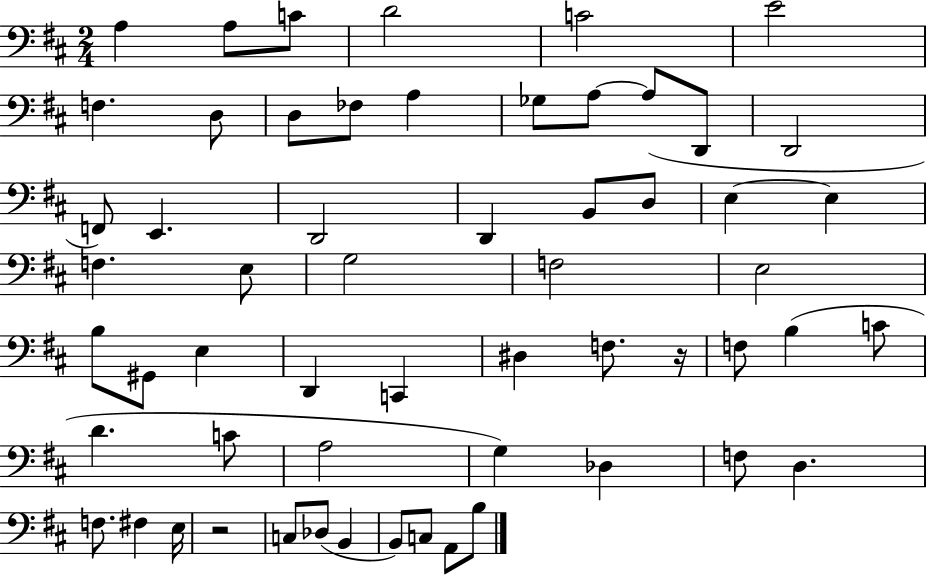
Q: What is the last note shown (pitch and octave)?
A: B3